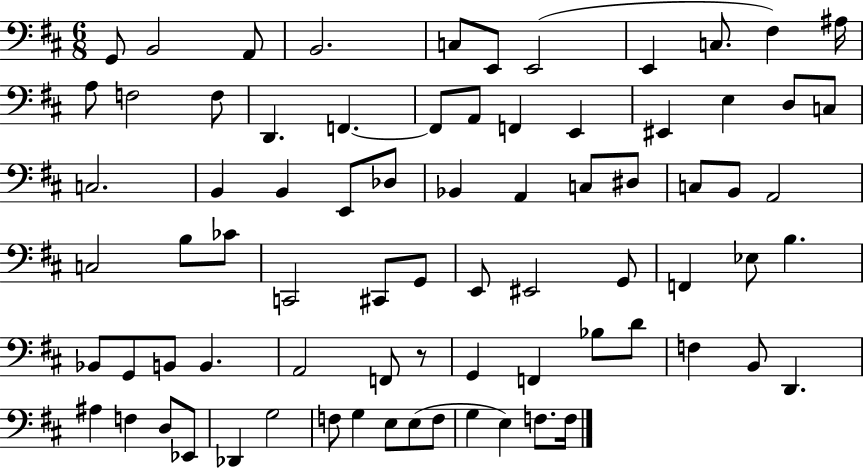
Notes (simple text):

G2/e B2/h A2/e B2/h. C3/e E2/e E2/h E2/q C3/e. F#3/q A#3/s A3/e F3/h F3/e D2/q. F2/q. F2/e A2/e F2/q E2/q E#2/q E3/q D3/e C3/e C3/h. B2/q B2/q E2/e Db3/e Bb2/q A2/q C3/e D#3/e C3/e B2/e A2/h C3/h B3/e Cb4/e C2/h C#2/e G2/e E2/e E#2/h G2/e F2/q Eb3/e B3/q. Bb2/e G2/e B2/e B2/q. A2/h F2/e R/e G2/q F2/q Bb3/e D4/e F3/q B2/e D2/q. A#3/q F3/q D3/e Eb2/e Db2/q G3/h F3/e G3/q E3/e E3/e F3/e G3/q E3/q F3/e. F3/s